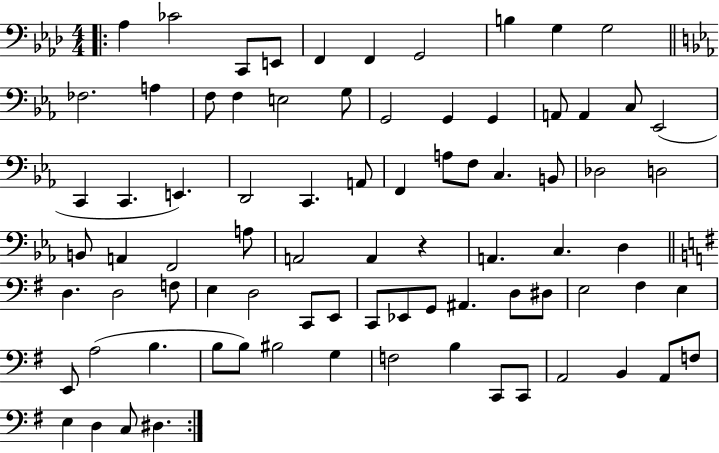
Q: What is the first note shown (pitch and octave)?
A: Ab3